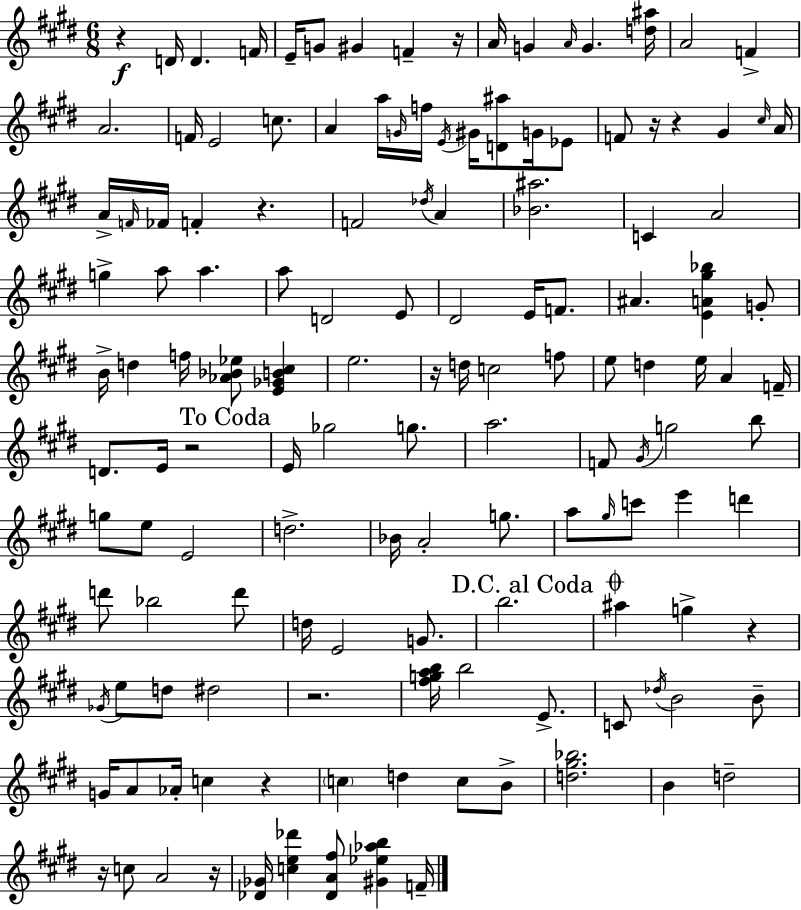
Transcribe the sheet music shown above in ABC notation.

X:1
T:
M:6/8
L:1/8
K:E
!f!z2 =D/2 =D3 =F/2 | !tenuto!E/2 =G ^G2 !tenuto!=F2 z/2 | A/2 =G2 {A/2} =G3 [=d^a]/2 | A4 !accent!=F2 |
A6 | =F/2 E4 =c3/2 | A2 a/2 {=G/2} =f/2 {/E/2} ^G/2 [=D^a] =G/2 _E | =F z/2 z2 G2 {c/2} A/2 |
!accent!A/2 {=F/2} _F/2 .=F2 z3 | =F4 {/_d/2} A2 | [_B^a]6 | =C2 A4 |
!accent!=g2 a a3 | a =D4 E | D4 E/2 =F3/2 | ^A3 [E=Ag_b]2 .=G |
!accent!B/2 =d2 =f/2 [_A_B_e] [=E_G=Bc]2 | e6 | z/2 =d/2 =c4 =f | e =d2 e/2 A2 !tenuto!=F/2 |
=D3/2 E/2 z4 "^To Coda"| E/2 _g4 =g3/2 | a6 | =F {/G/2} =g4 b |
=g e E4 | !accent!=d6 | _B/2 .A4 =g3/2 | a {g/2} =c' e'2 =d'2 |
=d' _b4 =d' | =d/2 E4 =G3/2 | b6 "^D.C. al Coda"| !coda!^a2 !accent!=g2 z2 |
{/_G/2} e =d ^d4 | z6 | [f=gab]/2 b4 !accent!E3/2 | =C {/_d/2} B4 !tenuto!B |
=G/2 A ._A/2 =c2 z2 | =c2 =d2 =c !accent!B | [=dg_b]6 | B2 !tenuto!=d4 |
z/2 =c A4 z/2 | [_D_G]/2 [=ce_d']2 [_DAf] [^G_e_ab]2 !tenuto!=F/2 |]